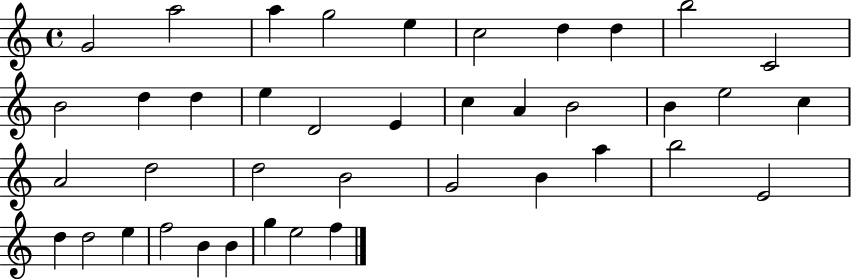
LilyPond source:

{
  \clef treble
  \time 4/4
  \defaultTimeSignature
  \key c \major
  g'2 a''2 | a''4 g''2 e''4 | c''2 d''4 d''4 | b''2 c'2 | \break b'2 d''4 d''4 | e''4 d'2 e'4 | c''4 a'4 b'2 | b'4 e''2 c''4 | \break a'2 d''2 | d''2 b'2 | g'2 b'4 a''4 | b''2 e'2 | \break d''4 d''2 e''4 | f''2 b'4 b'4 | g''4 e''2 f''4 | \bar "|."
}